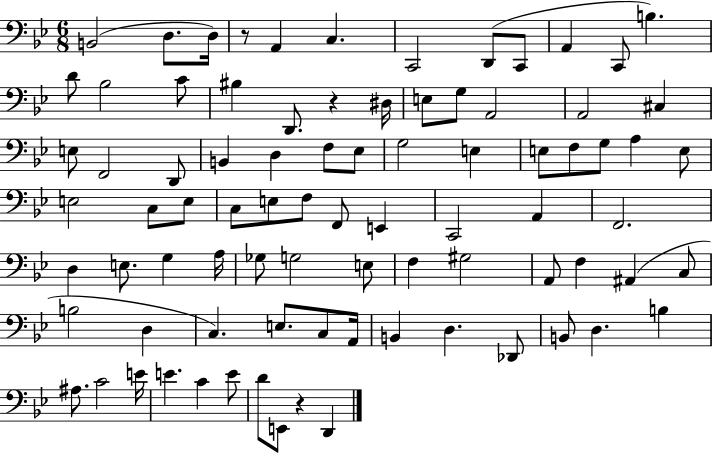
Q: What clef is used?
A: bass